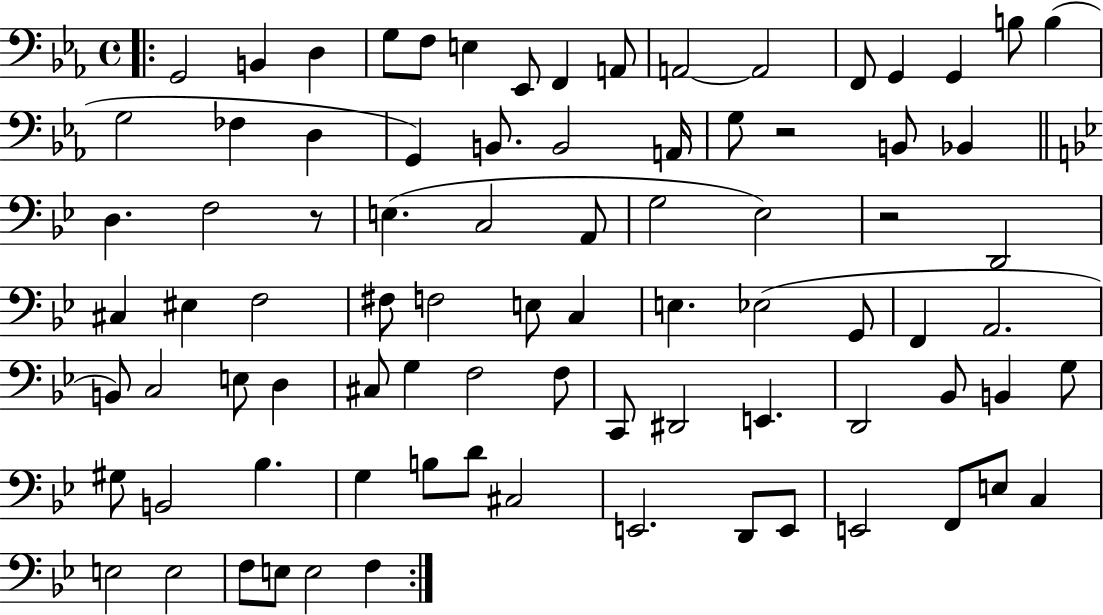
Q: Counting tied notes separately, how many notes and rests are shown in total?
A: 84